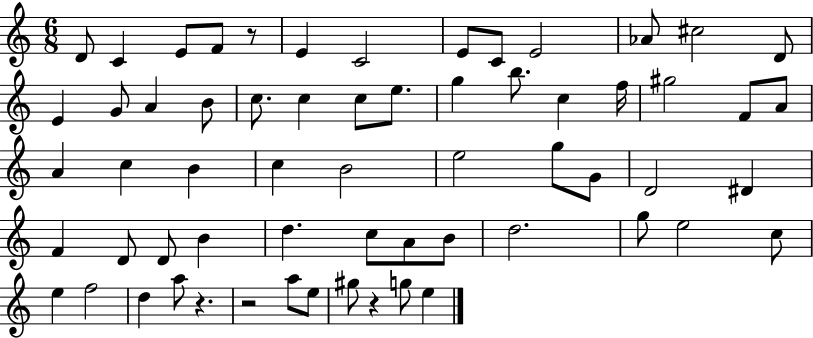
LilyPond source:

{
  \clef treble
  \numericTimeSignature
  \time 6/8
  \key c \major
  d'8 c'4 e'8 f'8 r8 | e'4 c'2 | e'8 c'8 e'2 | aes'8 cis''2 d'8 | \break e'4 g'8 a'4 b'8 | c''8. c''4 c''8 e''8. | g''4 b''8. c''4 f''16 | gis''2 f'8 a'8 | \break a'4 c''4 b'4 | c''4 b'2 | e''2 g''8 g'8 | d'2 dis'4 | \break f'4 d'8 d'8 b'4 | d''4. c''8 a'8 b'8 | d''2. | g''8 e''2 c''8 | \break e''4 f''2 | d''4 a''8 r4. | r2 a''8 e''8 | gis''8 r4 g''8 e''4 | \break \bar "|."
}